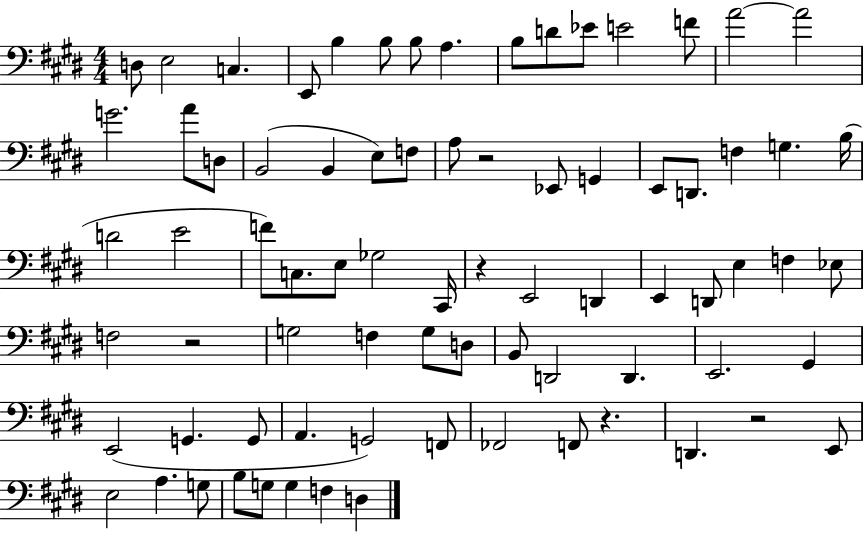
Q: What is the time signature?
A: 4/4